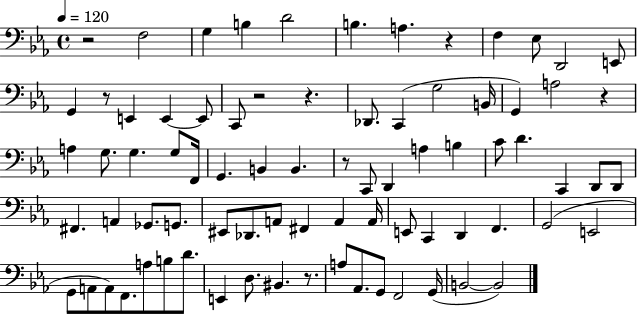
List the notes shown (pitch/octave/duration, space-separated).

R/h F3/h G3/q B3/q D4/h B3/q. A3/q. R/q F3/q Eb3/e D2/h E2/e G2/q R/e E2/q E2/q E2/e C2/e R/h R/q. Db2/e. C2/q G3/h B2/s G2/q A3/h R/q A3/q G3/e. G3/q. G3/e F2/s G2/q. B2/q B2/q. R/e C2/e D2/q A3/q B3/q C4/e D4/q. C2/q D2/e D2/e F#2/q. A2/q Gb2/e. G2/e. E#2/e Db2/e. A2/e F#2/q A2/q A2/s E2/e C2/q D2/q F2/q. G2/h E2/h G2/e A2/e A2/e F2/e. A3/e B3/e D4/e. E2/q D3/e. B#2/q. R/e. A3/e Ab2/e. G2/e F2/h G2/s B2/h B2/h